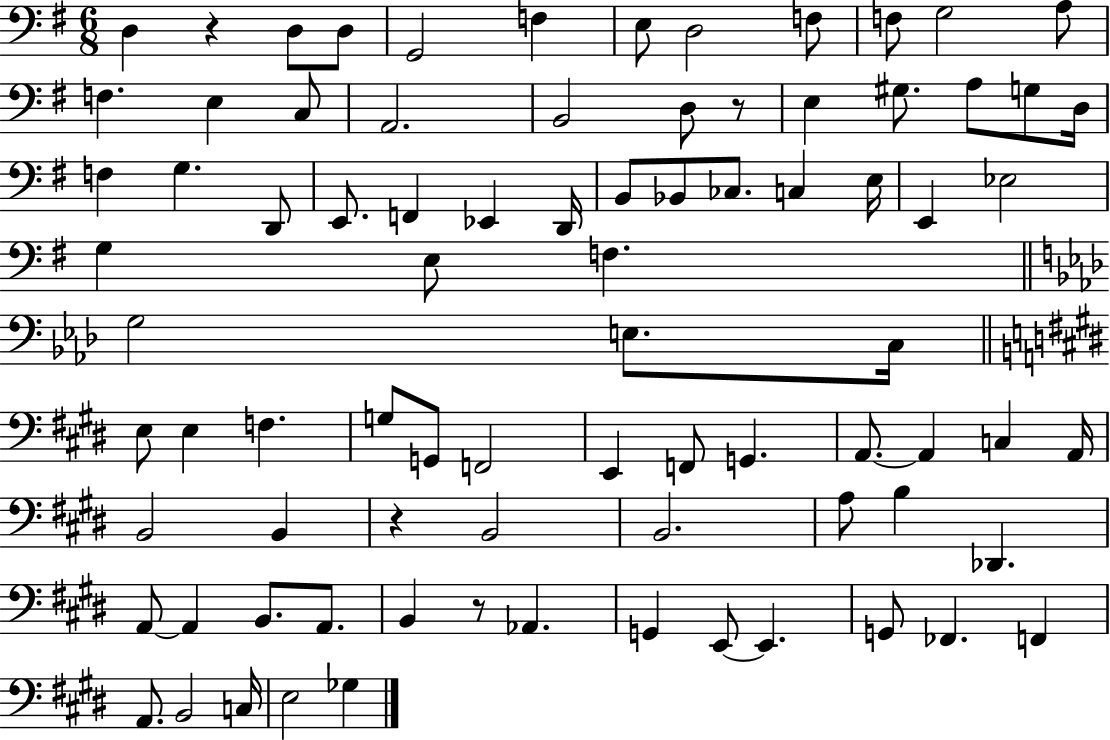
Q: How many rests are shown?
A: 4